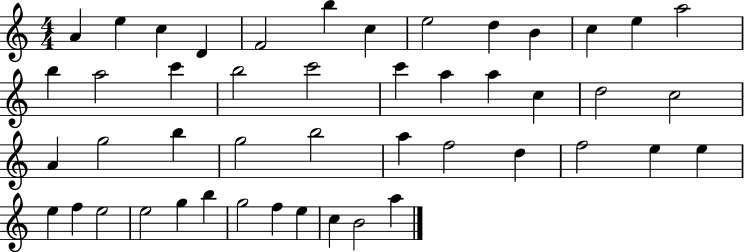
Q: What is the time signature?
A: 4/4